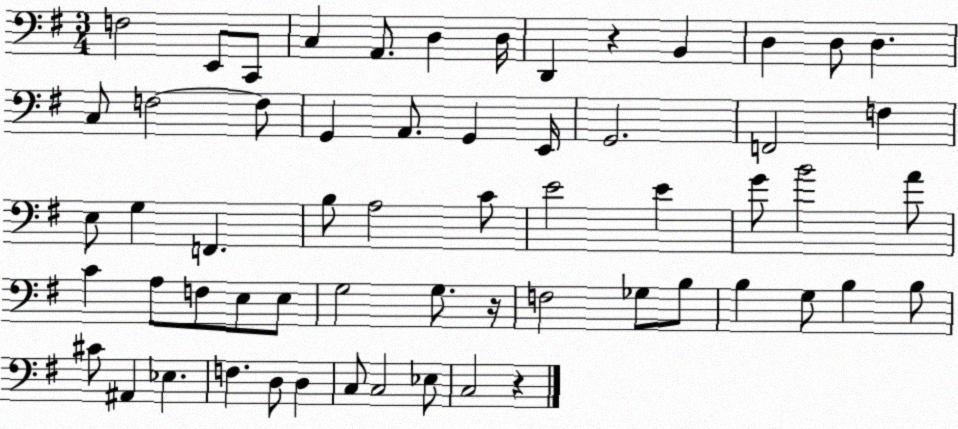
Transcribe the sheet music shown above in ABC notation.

X:1
T:
M:3/4
L:1/8
K:G clef=bass
=F,4 E,, C,, | C,2 A,,3/2 D,2 D,/2 | D,,2 z2 B,,2 | D,2 D, D,3 |
C, =F,4- =F, | G,,2 A,,3/2 G,,2 E,,/2 | G,,6 | =F,,4 =F,2 |
E, G,2 =F,,3 | B, A,4 C | E4 E2 | G B4 A |
C2 A, =F, E, E, | G,4 G,3/2 z/2 | =F,4 _G, B, | B,2 G, B,2 B, |
^C ^A,,2 _E,3 | =F,3 D, D,2 | C, C,4 _E, | C,4 z2 |]